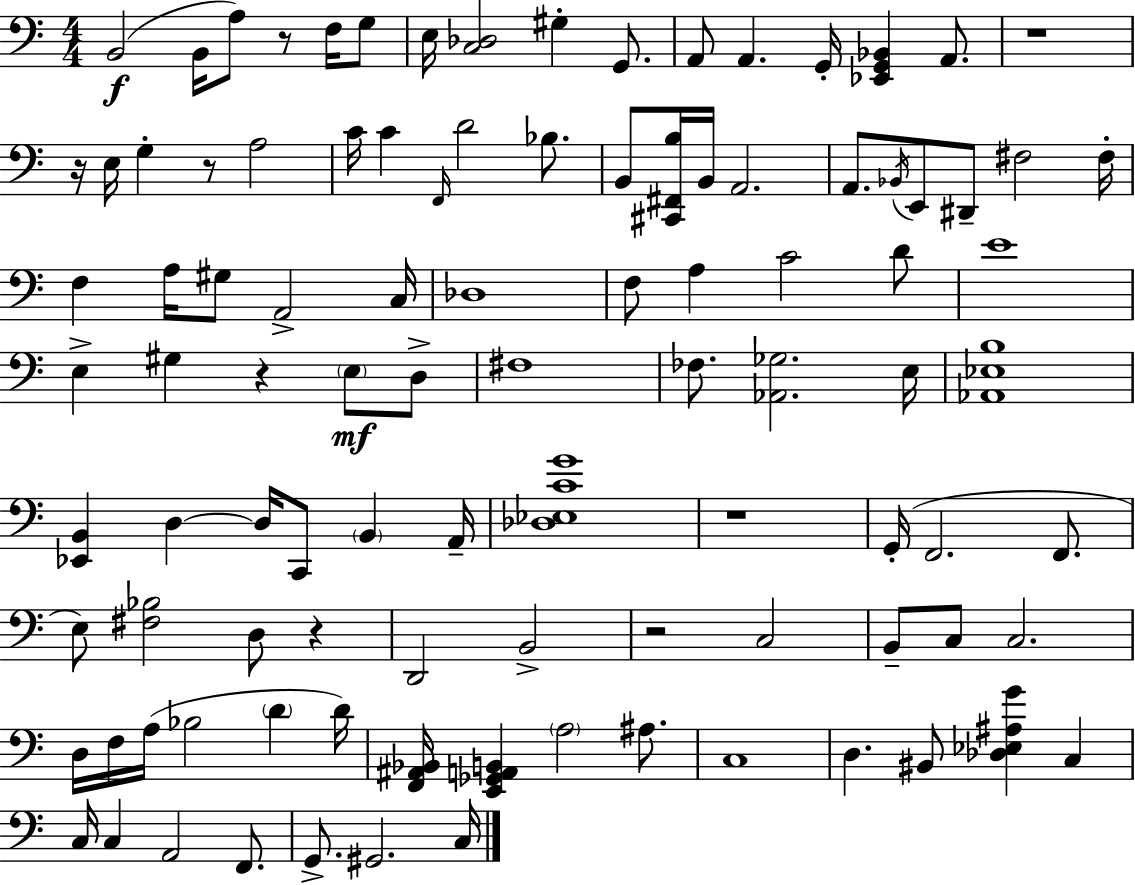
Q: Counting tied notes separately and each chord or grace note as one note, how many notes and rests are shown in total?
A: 101